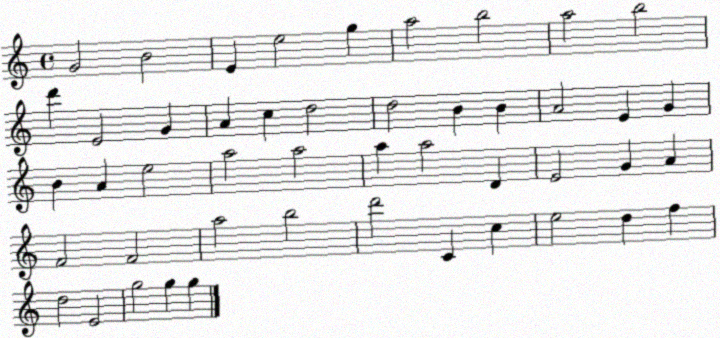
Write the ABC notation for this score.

X:1
T:
M:C
L:1/8
K:C
G4 B4 | E2 e4 g2 | a4 b4 | a4 b4 |
d'2 E4 G2 | A2 c2 d4 | d4 B2 B2 | A4 E2 G2 |
B2 A2 e4 | a4 a4 | a2 a4 D2 | E4 G2 A2 |
F4 F4 | a4 b4 | d'4 C2 c2 | e4 d2 f2 |
d4 E4 | g4 g2 g2 |]